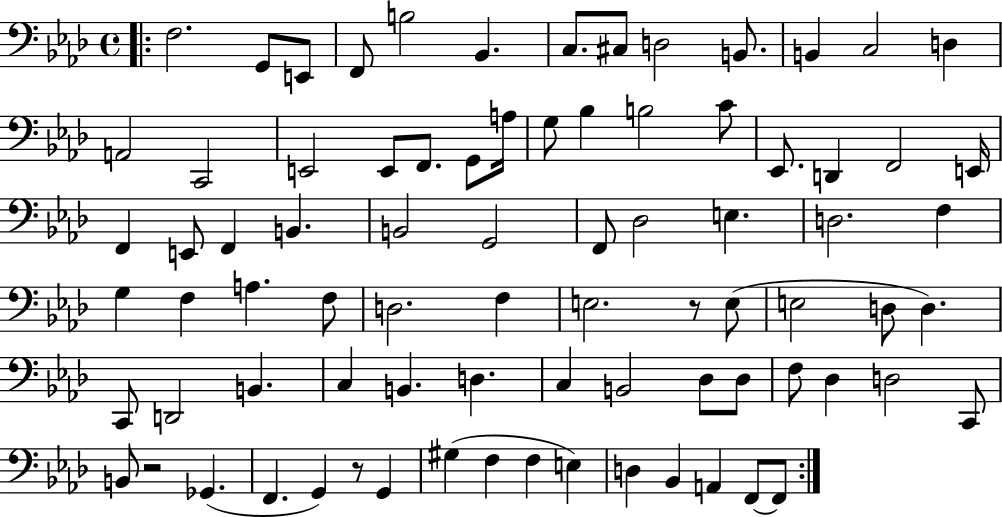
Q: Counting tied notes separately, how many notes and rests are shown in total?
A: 81